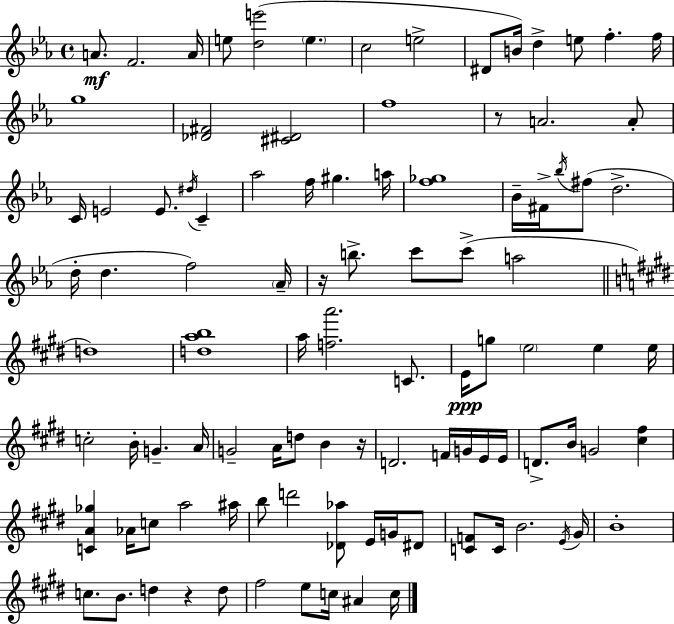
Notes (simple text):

A4/e. F4/h. A4/s E5/e [D5,E6]/h E5/q. C5/h E5/h D#4/e B4/s D5/q E5/e F5/q. F5/s G5/w [Db4,F#4]/h [C#4,D#4]/h F5/w R/e A4/h. A4/e C4/s E4/h E4/e. {D#5/s} C4/q Ab5/h F5/s G#5/q. A5/s [F5,Gb5]/w Bb4/s F#4/s {Bb5/s} F#5/e D5/h. D5/s D5/q. F5/h Ab4/s R/s B5/e. C6/e C6/e A5/h D5/w [D5,A5,B5]/w A5/s [F5,A6]/h. C4/e. E4/s G5/e E5/h E5/q E5/s C5/h B4/s G4/q. A4/s G4/h A4/s D5/e B4/q R/s D4/h. F4/s G4/s E4/s E4/s D4/e. B4/s G4/h [C#5,F#5]/q [C4,A4,Gb5]/q Ab4/s C5/e A5/h A#5/s B5/e D6/h [Db4,Ab5]/e E4/s G4/s D#4/e [C4,F4]/e C4/s B4/h. {E4/s} G#4/s B4/w C5/e. B4/e. D5/q R/q D5/e F#5/h E5/e C5/s A#4/q C5/s